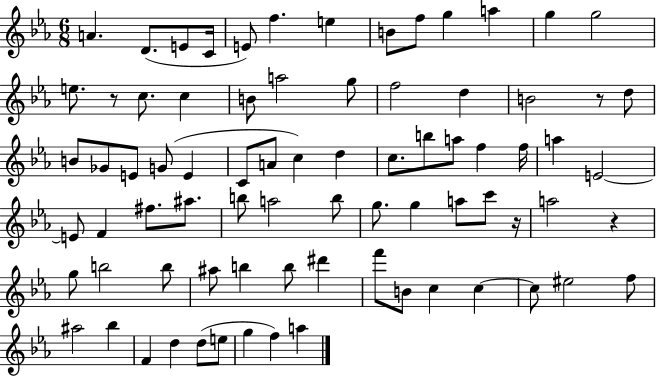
X:1
T:
M:6/8
L:1/8
K:Eb
=A3 (D3/2 =E C/2 | =E) f3 =e2 | =B f g2 =a2 | g2 g4 |
=e3/2 z c3/2 c2 | =B =a4 g | f4 d2 | =B4 z d |
=B _G =E (=G =E2 | C =A c2) d2 | c3/2 =b =a f2 f/2 | =a2 =E4- |
=E F2 ^f3/2 ^a3/2 | =b =a4 =b | g3/2 g2 =a c' z/2 | =a4 z2 |
g =b4 =b | ^a =b2 =b ^d'2 | f' =B c2 c2- | c ^e4 f |
^a4 b2 | F2 d2 (d =e | g2 f2) =a2 |]